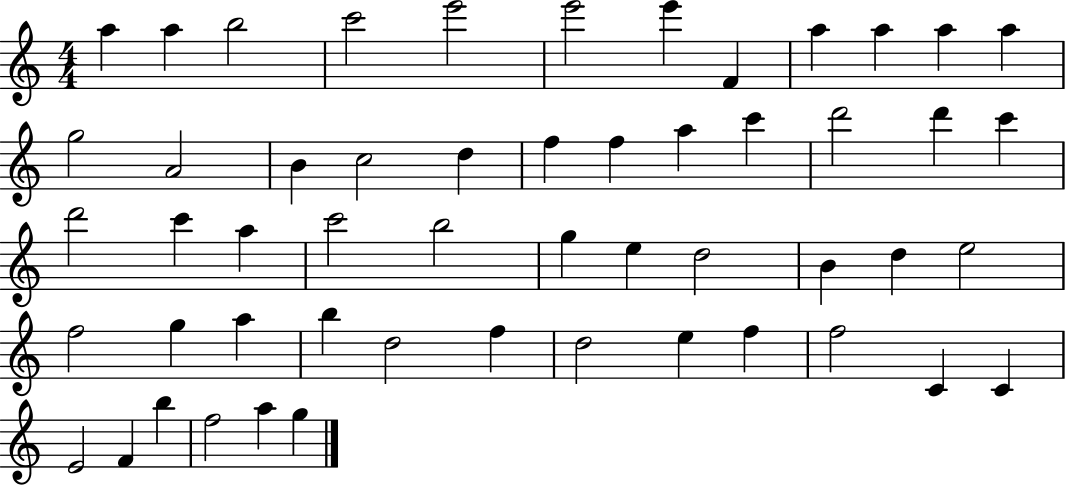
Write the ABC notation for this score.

X:1
T:
M:4/4
L:1/8
K:C
a2 a2 b4 | c'4 e'4 | e'4 e'2 F2 | a2 a2 a2 a2 |
g4 A4 | B2 c4 d2 | f2 f2 a2 c'2 | d'4 d'2 c'2 |
d'4 c'2 a2 | c'4 b4 | g2 e2 d4 | B2 d2 e4 |
f4 g2 a2 | b2 d4 f2 | d4 e2 f2 | f4 C2 C2 |
E4 F2 b2 | f4 a2 g2 |]